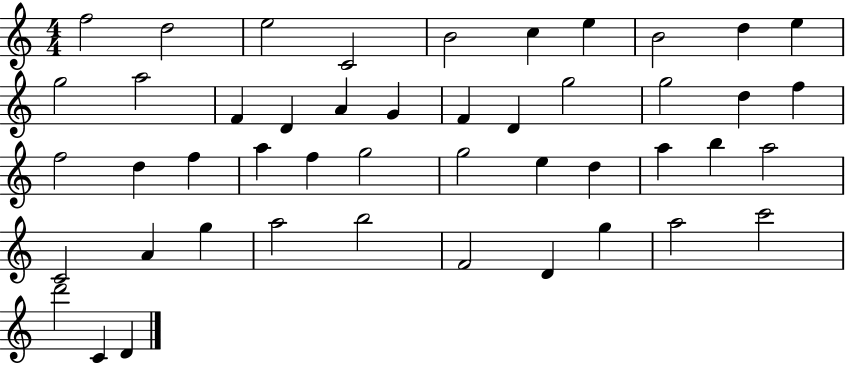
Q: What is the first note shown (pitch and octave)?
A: F5